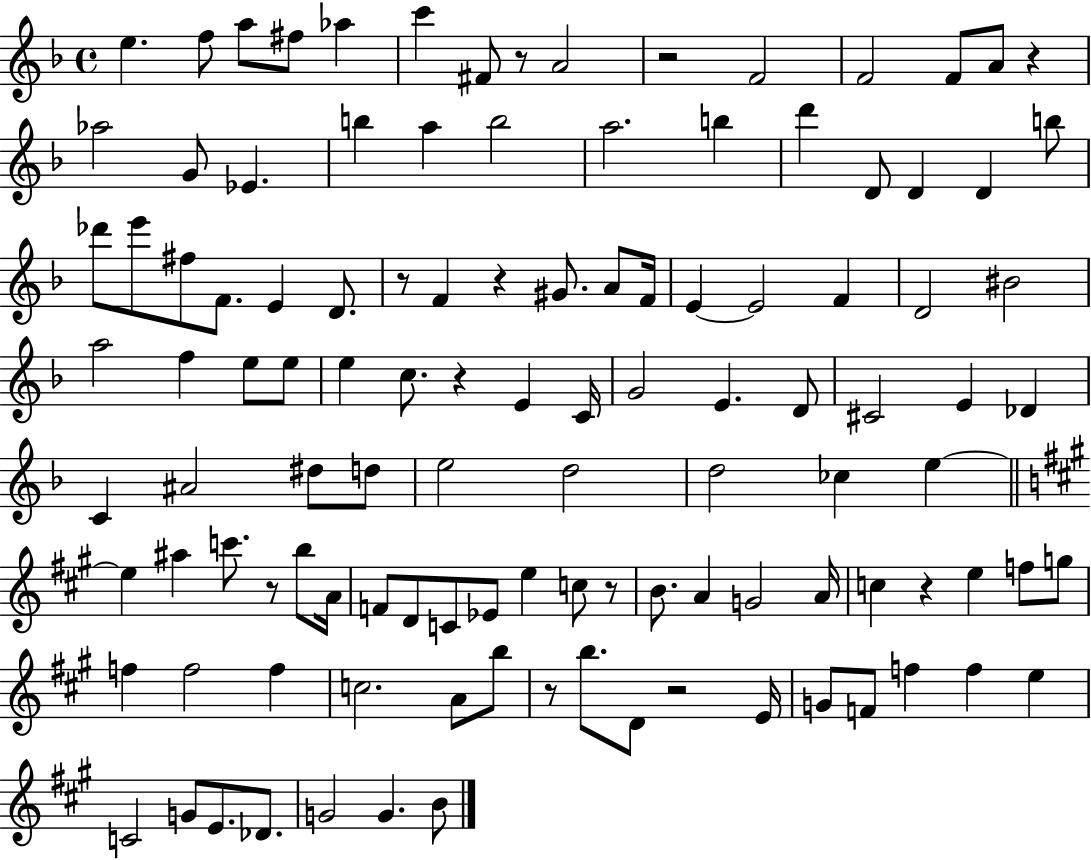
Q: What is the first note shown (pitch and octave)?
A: E5